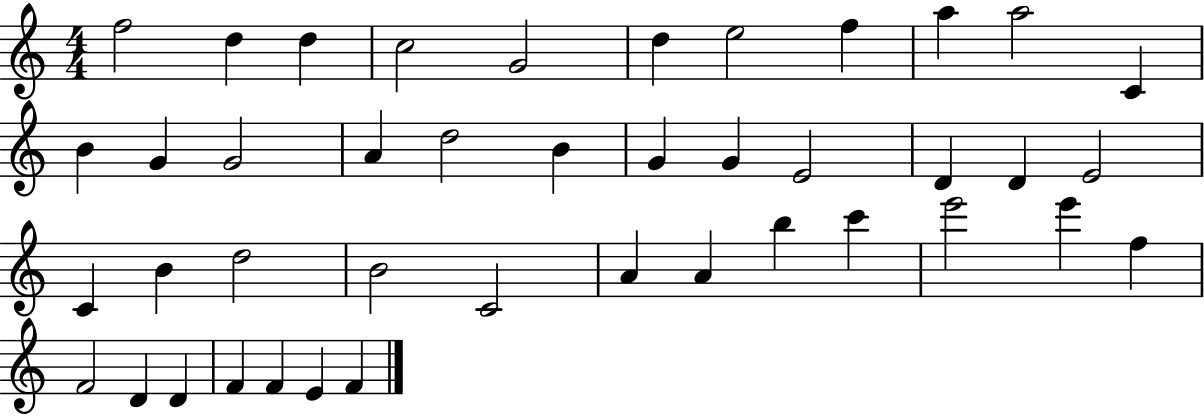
{
  \clef treble
  \numericTimeSignature
  \time 4/4
  \key c \major
  f''2 d''4 d''4 | c''2 g'2 | d''4 e''2 f''4 | a''4 a''2 c'4 | \break b'4 g'4 g'2 | a'4 d''2 b'4 | g'4 g'4 e'2 | d'4 d'4 e'2 | \break c'4 b'4 d''2 | b'2 c'2 | a'4 a'4 b''4 c'''4 | e'''2 e'''4 f''4 | \break f'2 d'4 d'4 | f'4 f'4 e'4 f'4 | \bar "|."
}